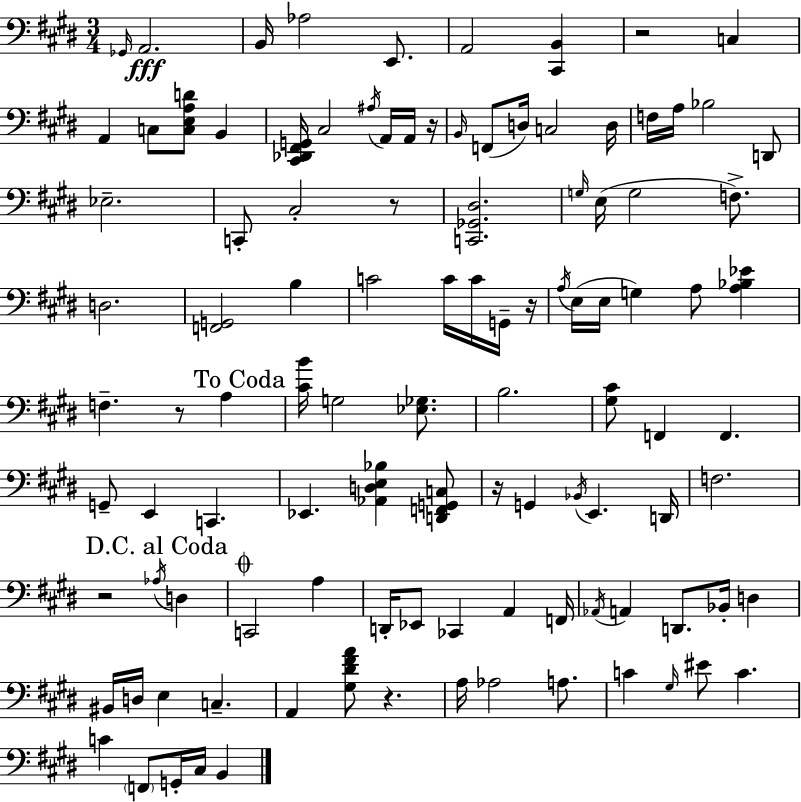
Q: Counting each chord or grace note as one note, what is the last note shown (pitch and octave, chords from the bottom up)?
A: B2